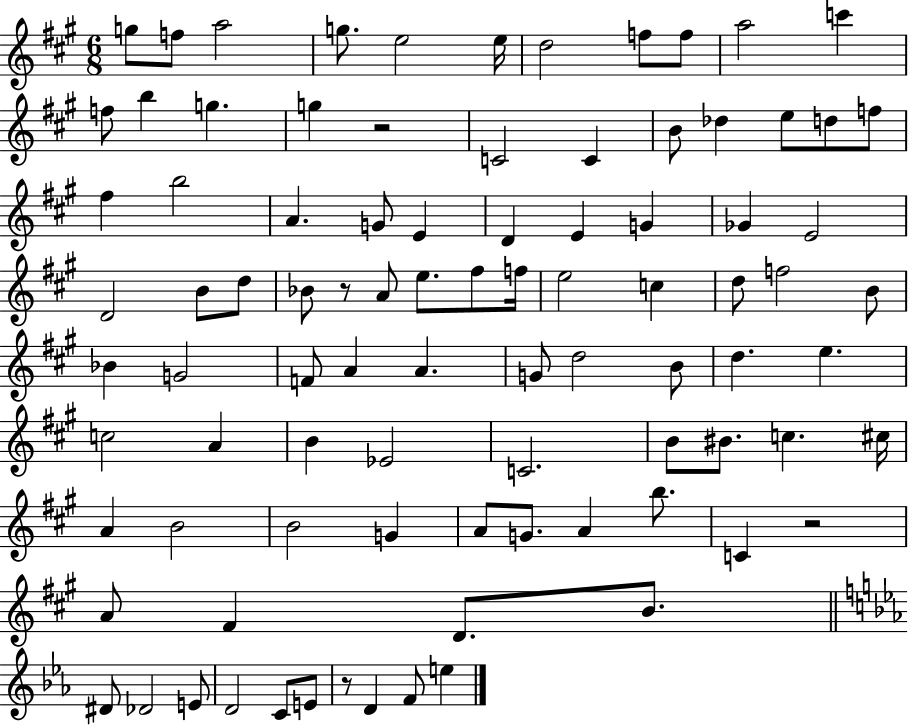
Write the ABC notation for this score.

X:1
T:
M:6/8
L:1/8
K:A
=g =f a4 | =g3/2 e4 e/2 | d4 =f =f | a4 =c'2 |
=f b2 =g3 | =g2 z4 | =C4 =C2 | B _d2 e =d =f |
f2 b4 | A3 =G E2 | D2 E2 =G2 | _G2 E4 |
D4 B d | _B z A e3/2 f =f/2 | e4 =c2 | d =f4 B |
_B2 =G4 | =F A2 A3 | =G d4 B | d3 e3 |
=c4 A2 | B2 _E4 | =C6 | B ^B3/2 =c3 ^c/2 |
A2 B4 | B4 =G2 | A =G3/2 A2 b3/2 | =C2 z4 |
A F2 D3/2 B3/2 ||
K:Cm
^D _D4 =E | D4 C =E | z D2 F =e2 |]